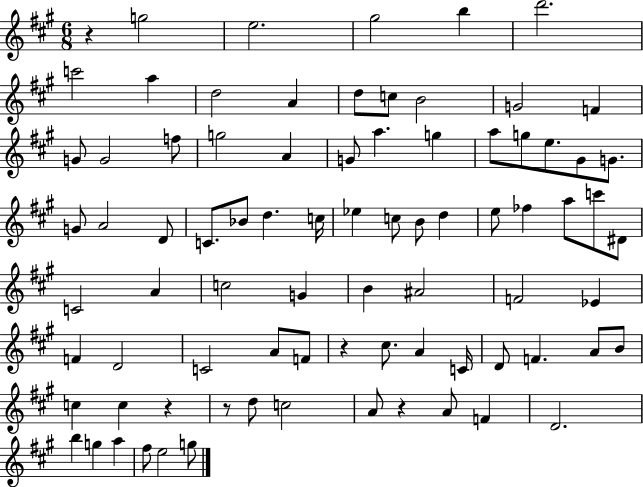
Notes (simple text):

R/q G5/h E5/h. G#5/h B5/q D6/h. C6/h A5/q D5/h A4/q D5/e C5/e B4/h G4/h F4/q G4/e G4/h F5/e G5/h A4/q G4/e A5/q. G5/q A5/e G5/e E5/e. G#4/e G4/e. G4/e A4/h D4/e C4/e. Bb4/e D5/q. C5/s Eb5/q C5/e B4/e D5/q E5/e Fb5/q A5/e C6/e D#4/e C4/h A4/q C5/h G4/q B4/q A#4/h F4/h Eb4/q F4/q D4/h C4/h A4/e F4/e R/q C#5/e. A4/q C4/s D4/e F4/q. A4/e B4/e C5/q C5/q R/q R/e D5/e C5/h A4/e R/q A4/e F4/q D4/h. B5/q G5/q A5/q F#5/e E5/h G5/e